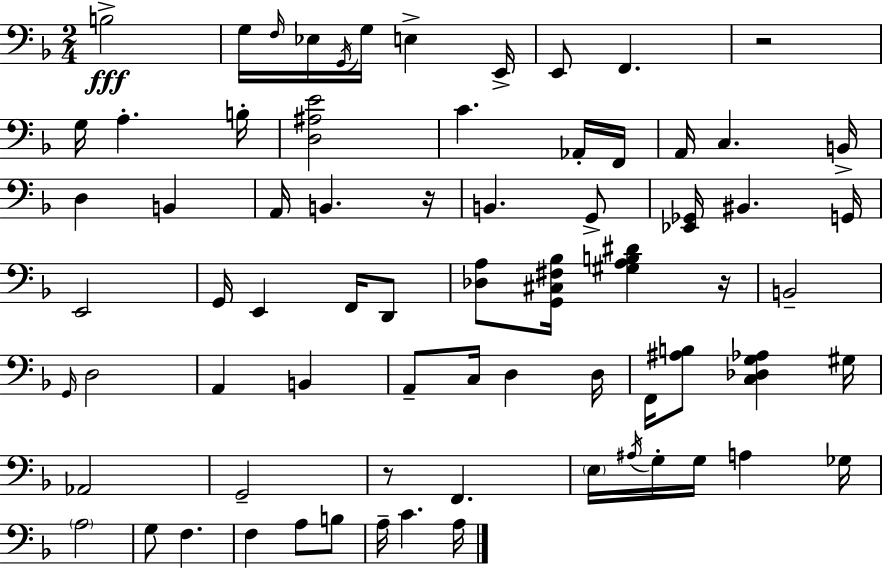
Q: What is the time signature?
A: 2/4